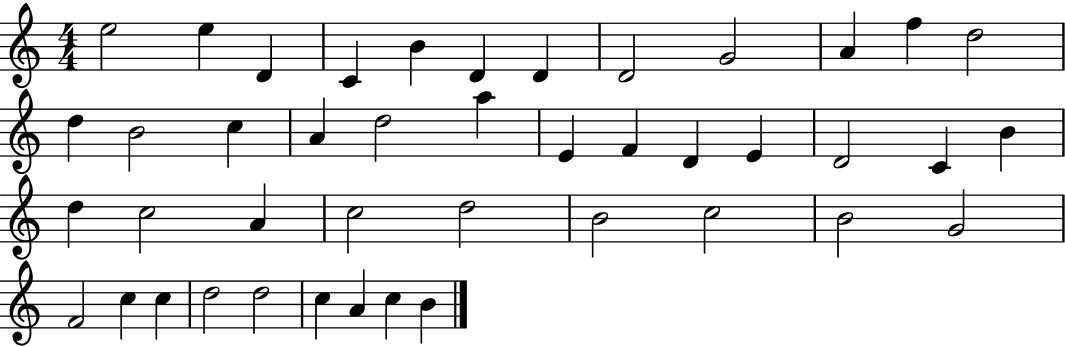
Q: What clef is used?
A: treble